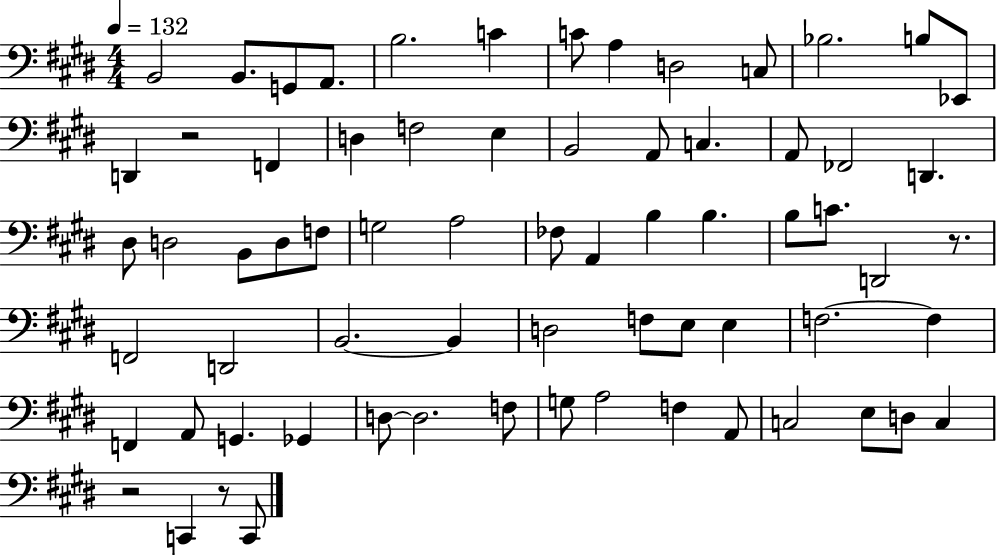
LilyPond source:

{
  \clef bass
  \numericTimeSignature
  \time 4/4
  \key e \major
  \tempo 4 = 132
  b,2 b,8. g,8 a,8. | b2. c'4 | c'8 a4 d2 c8 | bes2. b8 ees,8 | \break d,4 r2 f,4 | d4 f2 e4 | b,2 a,8 c4. | a,8 fes,2 d,4. | \break dis8 d2 b,8 d8 f8 | g2 a2 | fes8 a,4 b4 b4. | b8 c'8. d,2 r8. | \break f,2 d,2 | b,2.~ b,4 | d2 f8 e8 e4 | f2.~ f4 | \break f,4 a,8 g,4. ges,4 | d8~ d2. f8 | g8 a2 f4 a,8 | c2 e8 d8 c4 | \break r2 c,4 r8 c,8 | \bar "|."
}